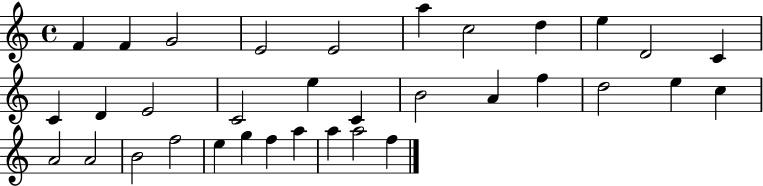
X:1
T:
M:C
L:1/8
K:C
F2 F2 G4 | E4 E4 | a2 c4 d2 | e2 D4 C2 |
C2 D2 E4 | C4 e2 C2 | B4 A2 f2 | d4 e2 c2 |
A4 A4 | B4 f4 | e2 g2 f2 a2 | a2 a4 f2 |]